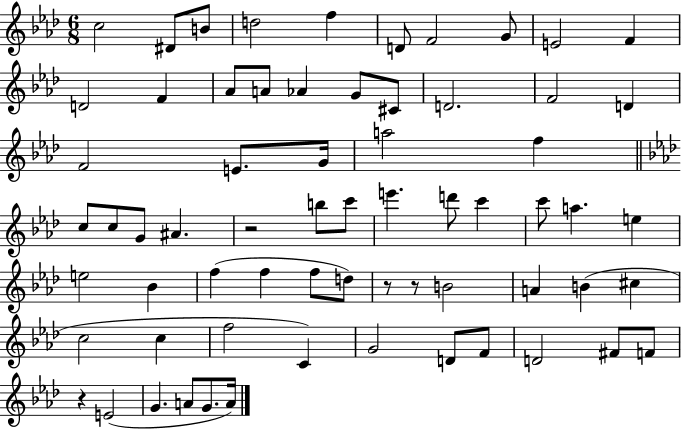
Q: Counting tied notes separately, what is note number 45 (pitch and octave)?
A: A4